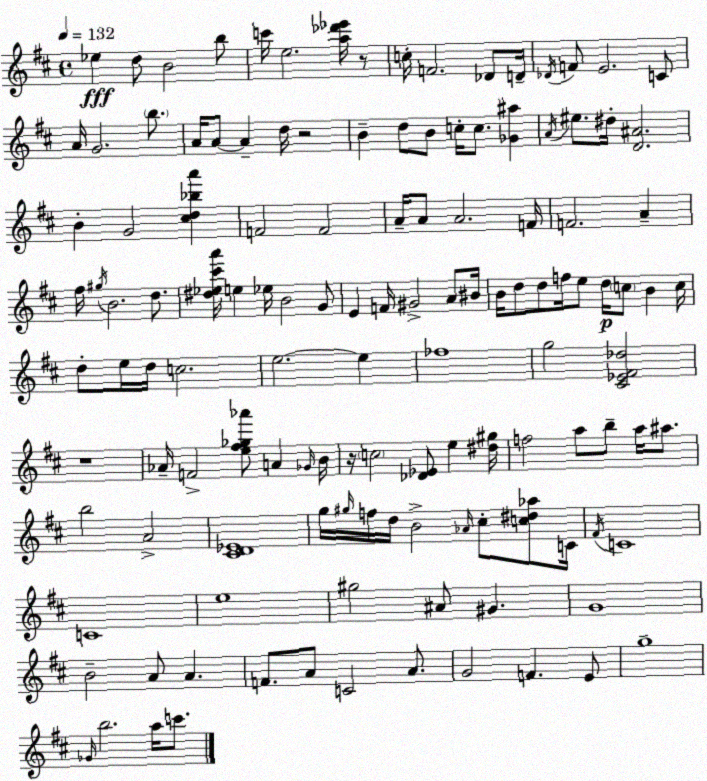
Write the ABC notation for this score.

X:1
T:
M:C
L:1/8
Q:1/4=132
K:D
!fff!_e2 d B4 b | =c'/2 e6 [a_d'_e']/2 z | .=c/2 =F6 _D !tenuto!=D/2 | {/_D/2} =F E6 =C |
A/2 G6 b3/2 | A/2 A- !tenuto!A2 d/2 z4 | !tenuto!B2 d B .=c/2 =c3/2 [_G^a]2 | {/A/2} ^e3/2 .^d/2 [=D^A]6 |
.B2 G4 [cd_ba']2 | =F4 =F4 | !tenuto!A/2 A A6 =F/2 | =F6 !tenuto!A2 |
f/2 {/^g/2} B6 d3/2 | [^d_ec'a']/2 =e2 _e/2 B4 G | E2 =F/2 !accent!^G4 A ^B/2 | B/2 d d =f/2 e !p!d/2 =c B2 =c/2 |
.d e/2 d/2 =c6 | e6- e2 | _f8 | g4 [C_EF_d]4 |
z8 | !tenuto!_A/2 !accent!=F4 [e^f_g_a'] =A2 {_G/2} B/2 | z/2 =c4 [_D_E] =e2 [^d^g]/2 | =f4 a !tenuto!b a/2 ^a3/2 |
b4 !accent!A4 | [CD_E]8 | g/2 {^g/2} =f/2 d/2 !accent!B4 {_A/2} .c [=c^d_a] =C/2 | {/F/2} =C8 |
=C8 | e8 | ^g4 ^A ^G3 | G8 |
!tenuto!B4 A A3 | =F3/2 A =C4 A3/2 | G4 =F3 E | !tenuto!g8 |
{_G/2} b6 a/2 =c'3/2 |]